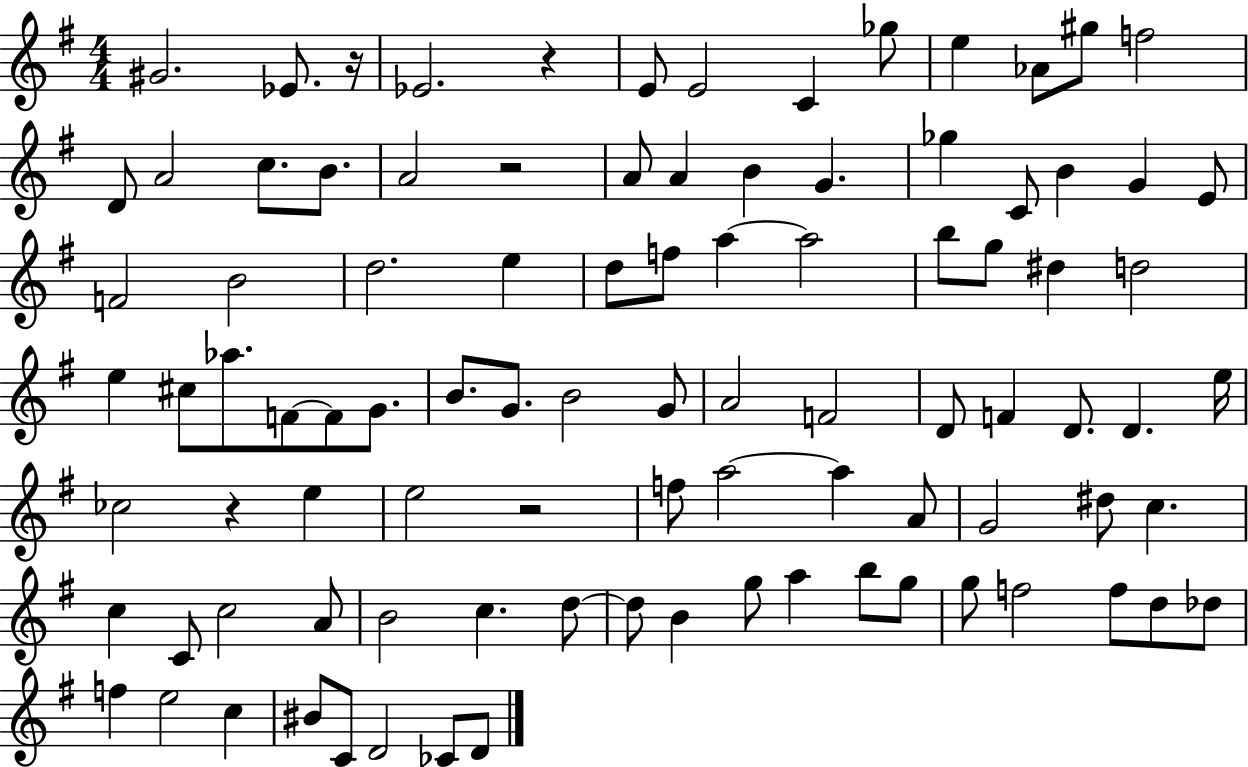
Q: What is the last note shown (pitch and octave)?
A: D4